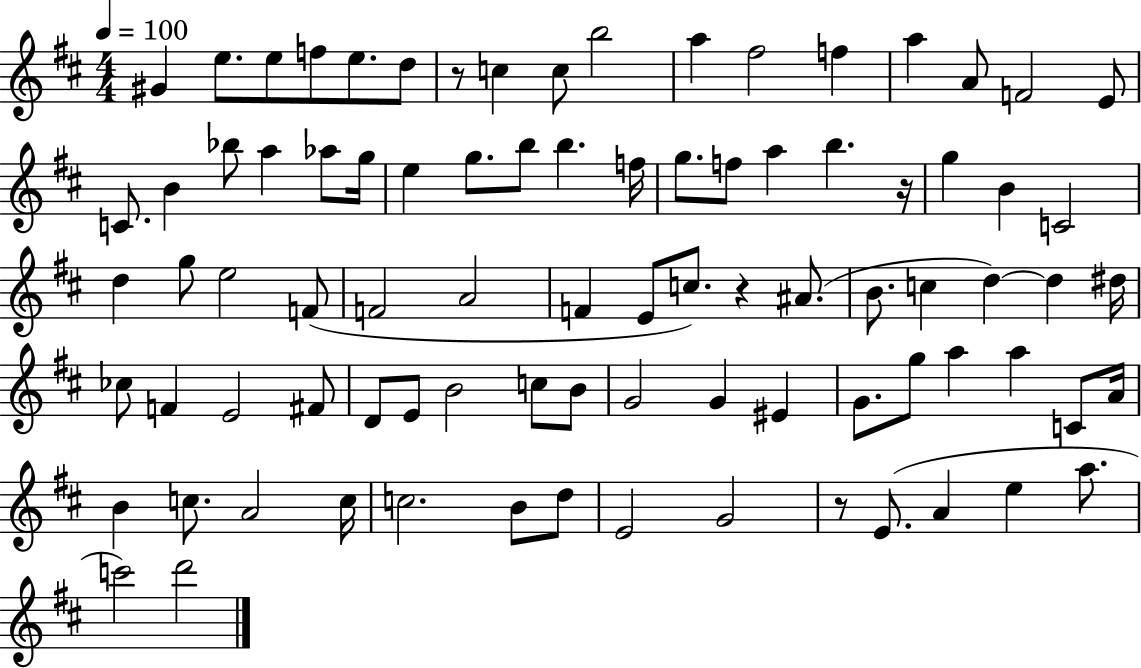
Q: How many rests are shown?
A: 4